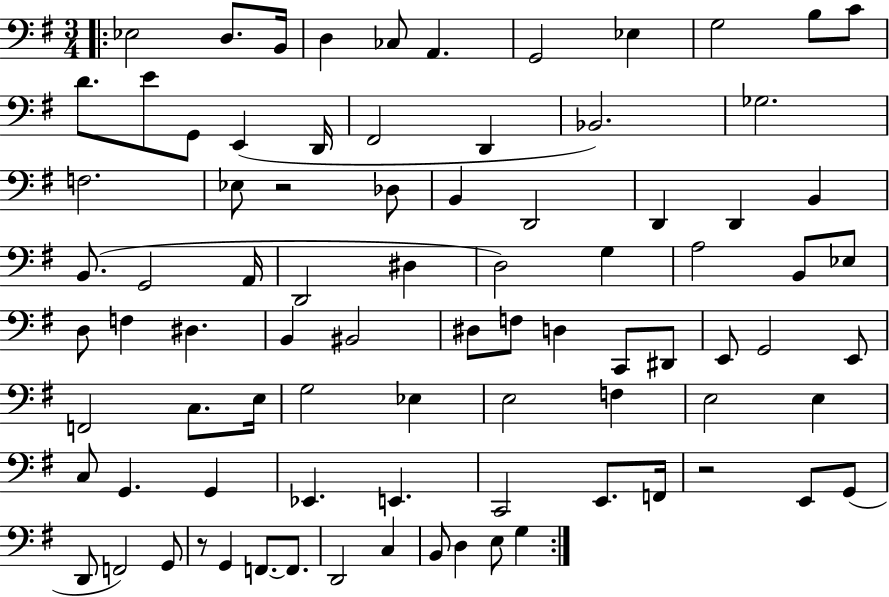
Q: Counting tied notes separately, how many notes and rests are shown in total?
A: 85